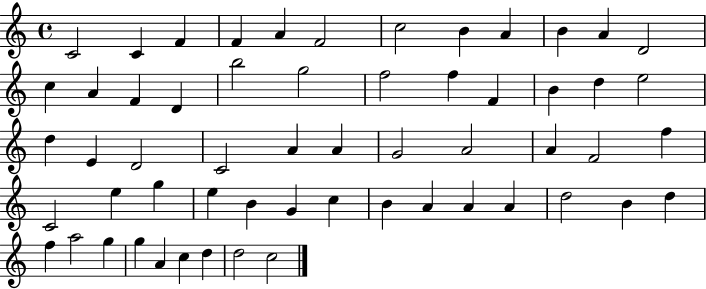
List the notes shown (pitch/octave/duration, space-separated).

C4/h C4/q F4/q F4/q A4/q F4/h C5/h B4/q A4/q B4/q A4/q D4/h C5/q A4/q F4/q D4/q B5/h G5/h F5/h F5/q F4/q B4/q D5/q E5/h D5/q E4/q D4/h C4/h A4/q A4/q G4/h A4/h A4/q F4/h F5/q C4/h E5/q G5/q E5/q B4/q G4/q C5/q B4/q A4/q A4/q A4/q D5/h B4/q D5/q F5/q A5/h G5/q G5/q A4/q C5/q D5/q D5/h C5/h